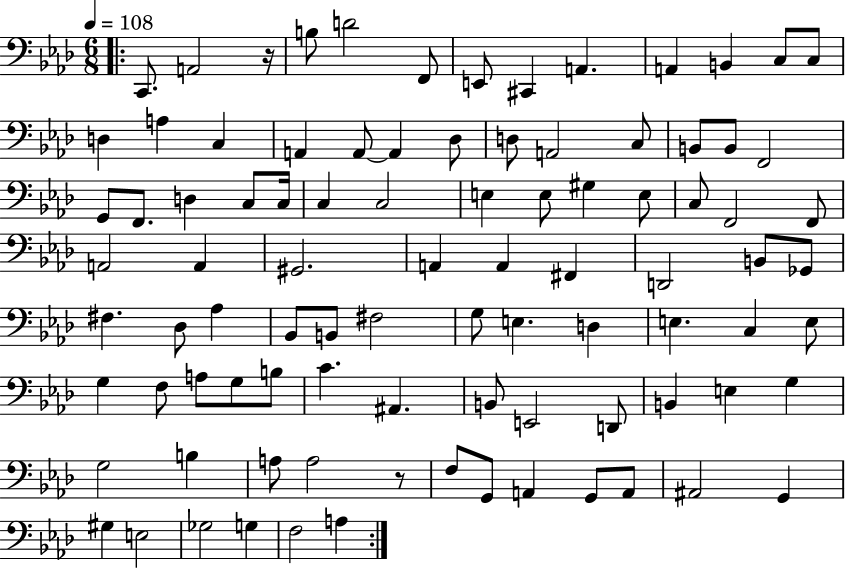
X:1
T:
M:6/8
L:1/8
Q:1/4=108
K:Ab clef=bass
|: C,,3/2 =A,,4 z/2 | =B, =D4 F,, | =E,, ^C,,2 =A,,3 | =A,,2 =B,,2 C, C, |
=D,2 =A,2 C,2 | =A,,2 =A,,- =A,,2 D, | =D, =A,,4 C, | =B,, =B,, F,,4 |
G,, F,,3/2 =D,2 C, C,/2 | C,2 C,4 | =E,2 =E, ^G,2 =E, | C, F,,4 F,, |
=A,,4 =A,,2 | ^G,,6 | =A,,2 =A,,2 ^F,,2 | =D,,4 =B,, _G,, |
^F,3 D, A,2 | B,, =B,, ^F,4 | G, =E,3 =D,2 | =E,3 C,2 =E, |
G,2 F, =A, G, =B, | C3 ^A,,3 | =B,, =E,,4 =D,, | =B,,2 =E,2 G,2 |
G,4 =B,2 | =A, =A,4 z | F, G,, =A,,2 G,, =A,, | ^A,,4 G,,2 |
^G,2 =E,4 | _G,4 =G,2 | F,4 =A,2 :|